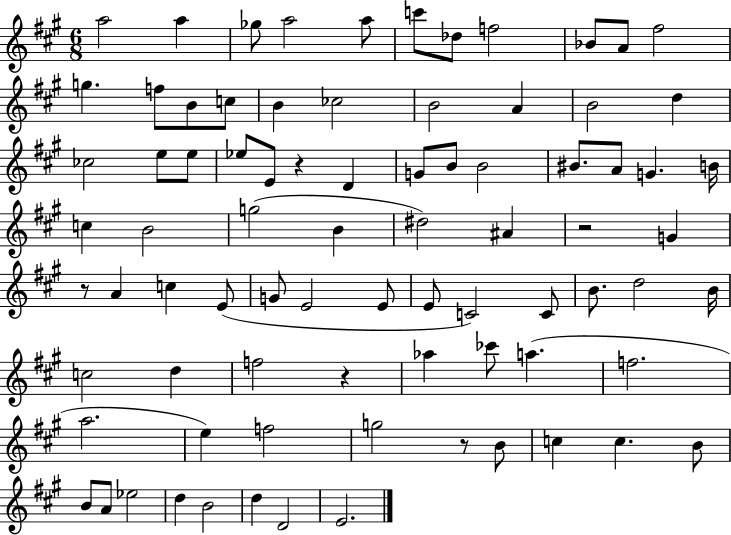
A5/h A5/q Gb5/e A5/h A5/e C6/e Db5/e F5/h Bb4/e A4/e F#5/h G5/q. F5/e B4/e C5/e B4/q Cb5/h B4/h A4/q B4/h D5/q Cb5/h E5/e E5/e Eb5/e E4/e R/q D4/q G4/e B4/e B4/h B#4/e. A4/e G4/q. B4/s C5/q B4/h G5/h B4/q D#5/h A#4/q R/h G4/q R/e A4/q C5/q E4/e G4/e E4/h E4/e E4/e C4/h C4/e B4/e. D5/h B4/s C5/h D5/q F5/h R/q Ab5/q Cb6/e A5/q. F5/h. A5/h. E5/q F5/h G5/h R/e B4/e C5/q C5/q. B4/e B4/e A4/e Eb5/h D5/q B4/h D5/q D4/h E4/h.